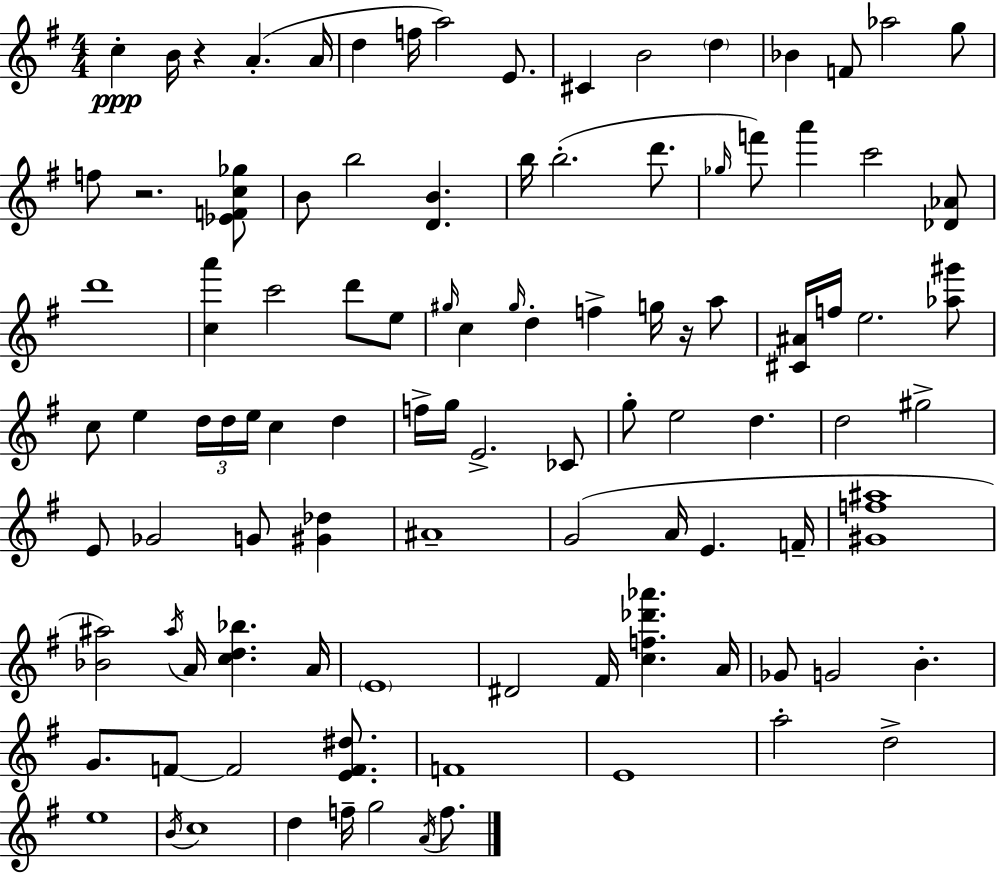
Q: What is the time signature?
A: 4/4